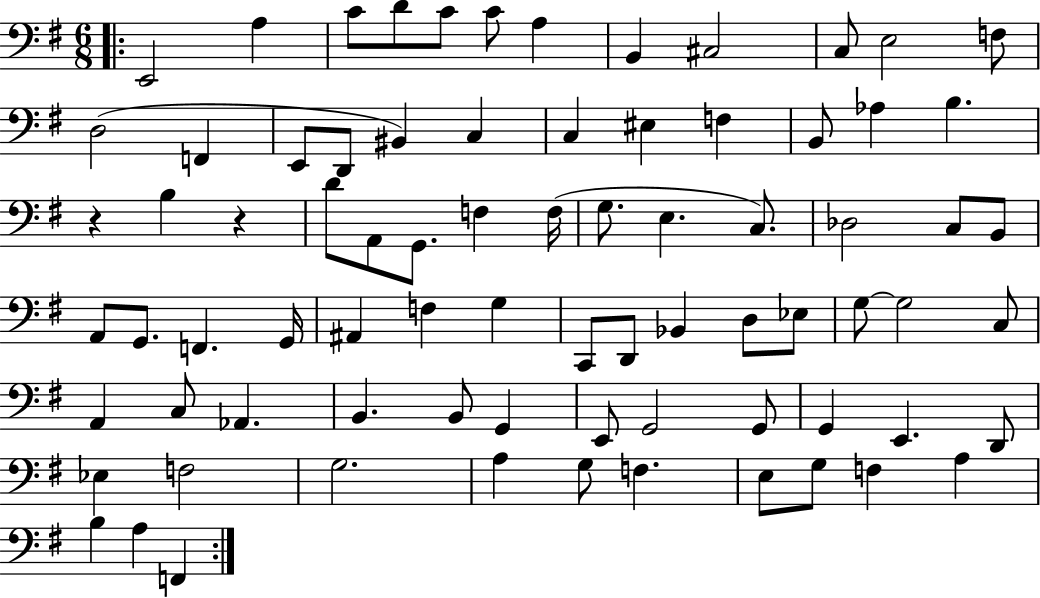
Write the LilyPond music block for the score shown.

{
  \clef bass
  \numericTimeSignature
  \time 6/8
  \key g \major
  \repeat volta 2 { \bar ".|:" e,2 a4 | c'8 d'8 c'8 c'8 a4 | b,4 cis2 | c8 e2 f8 | \break d2( f,4 | e,8 d,8 bis,4) c4 | c4 eis4 f4 | b,8 aes4 b4. | \break r4 b4 r4 | d'8 a,8 g,8. f4 f16( | g8. e4. c8.) | des2 c8 b,8 | \break a,8 g,8. f,4. g,16 | ais,4 f4 g4 | c,8 d,8 bes,4 d8 ees8 | g8~ g2 c8 | \break a,4 c8 aes,4. | b,4. b,8 g,4 | e,8 g,2 g,8 | g,4 e,4. d,8 | \break ees4 f2 | g2. | a4 g8 f4. | e8 g8 f4 a4 | \break b4 a4 f,4 | }
}